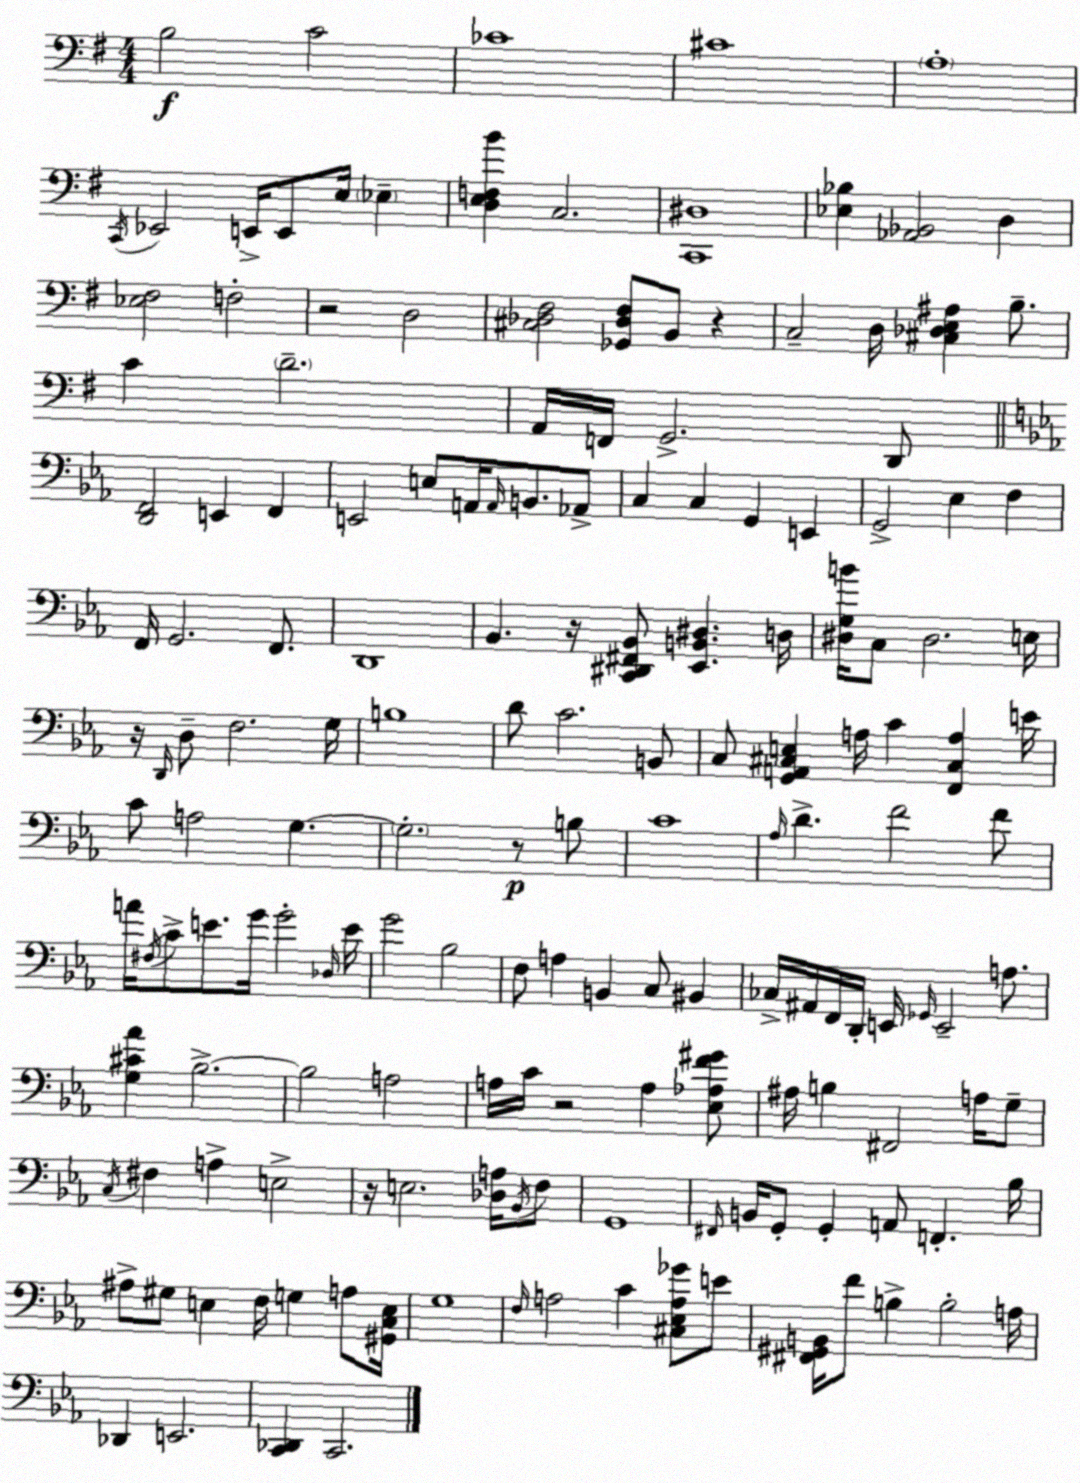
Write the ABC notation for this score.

X:1
T:
M:4/4
L:1/8
K:Em clef=bass
!f!B,4 C4 | _C8 | ^C8 | .A,8 |
{/C,,/2} _E,,4 !accent!=E,,/2 =E,, =E,/2 !tenuto!_E,2 | [D,E,=F,B]2 C,6 | [C,,^D,]8 | [_E,_B,]2 [_A,,_B,,]4 D,2 |
[_E,F,]4 .=F,4 | z4 D,4 | [^C,_D,F,]4 [_G,,_D,F,] B,, z2 | !tenuto!C,4 D,/2 [^C,_D,E,^A,]2 !tenuto!B,3/2 |
C2 !tenuto!D6 | A,,/2 =F,,/2 !accent!G,,6 D,, ||
K:Cm clef=bass
[D,,F,,]4 =E,,2 F,,2 | =E,,4 =E, =A,,/2 {=A,,/2} =B,,3/2 !accent!_A,, | C,2 C,2 G,,2 =E,,2 | !accent!G,,4 E,2 F,2 |
F,,/2 G,,6 F,,3/2 | D,,8 | B,,3 z/2 [C,,^D,,^F,,B,,] [E,,=B,,^D,]3 =D,/2 | [^D,G,=B]/2 C, ^D,6 =E,/2 |
z/2 {D,,/2} !tenuto!D, F,6 G,/2 | =B,8 | D C6 =B,, | C, [G,,=A,,^C,=E,]2 =A,/2 =C2 [F,,^C,=A,]2 =E/2 |
C =A,4 G,3- | .G,6 !p!z =B, | C8 | {A,/2} !accent!D3 F4 F |
=A/2 {/^F,/2} !accent!C =E3/2 G/2 .G4 {_D,/2} =E/2 | G4 B,4 | F, =A,2 =B,,2 C, ^B,,2 | !accent!_C,/2 ^A,,/2 F,,/2 .D,,/2 =E,,/2 {_G,,/2} !tenuto!=E,,4 =A,3/2 |
[G,^CA]2 !accent!B,6- | B,4 =A,4 | =A,/2 C/2 z4 =A,2 [E,_A,F^G] | ^A,/2 =B,2 ^F,,4 =A,/2 !tenuto!G, |
{/C,/2} ^F,2 !accent!=A,2 !accent!=E,4 | z/2 =E,6 [_D,=A,]/2 {/B,,/2} F, | G,,8 | {^F,,/2} =B,,/2 .G,, .G,,2 =A,, .=F,,3 _B,/2 |
!accent!^A, ^G, =E,2 F,/2 =G,2 =A, [^G,,C,=E,]/2 | G,8 | {F,/2} =A,4 C2 [^C,E,=A,_G] =E | [^F,,^G,,=B,,]/2 =F !accent!=B,2 .=B,4 =A,/2 |
_D,,2 =E,,6 | [C,,_D,,]2 C,,6 |]